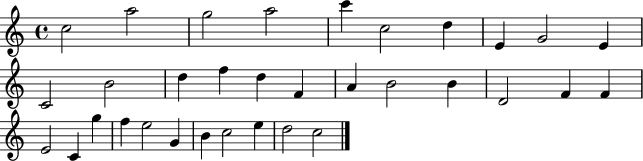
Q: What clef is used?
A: treble